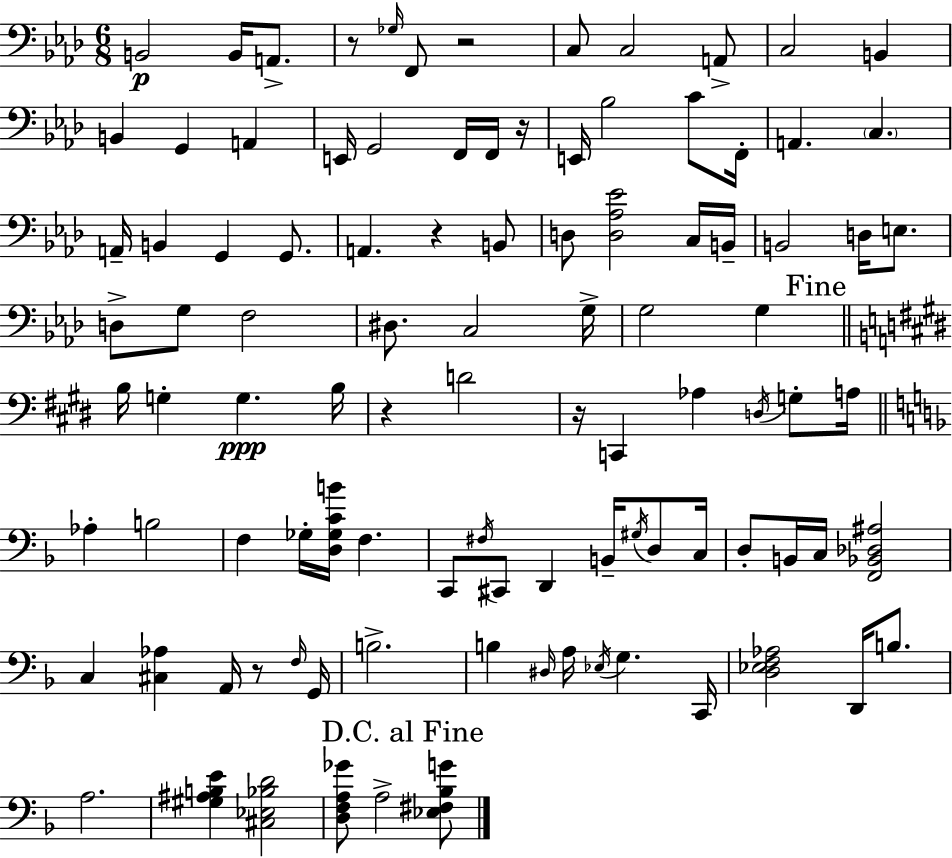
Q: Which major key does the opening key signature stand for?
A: Ab major